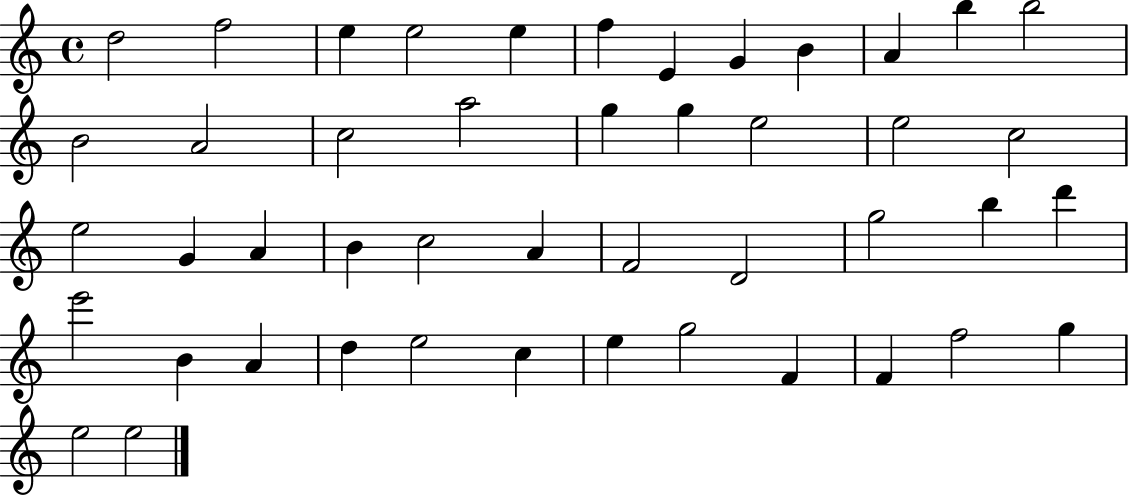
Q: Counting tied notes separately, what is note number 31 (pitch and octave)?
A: B5